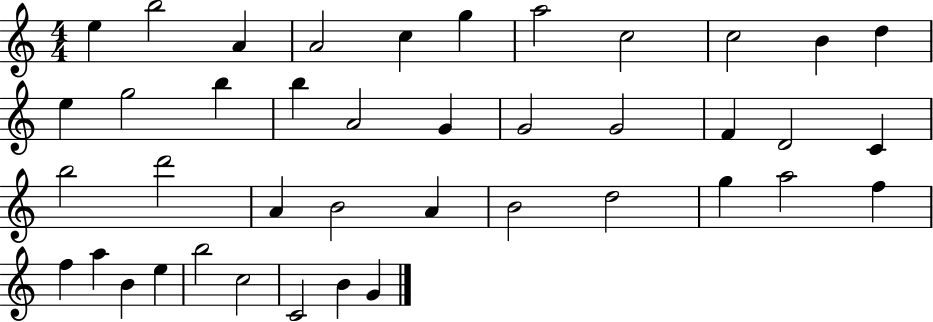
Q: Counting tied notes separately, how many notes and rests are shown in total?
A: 41